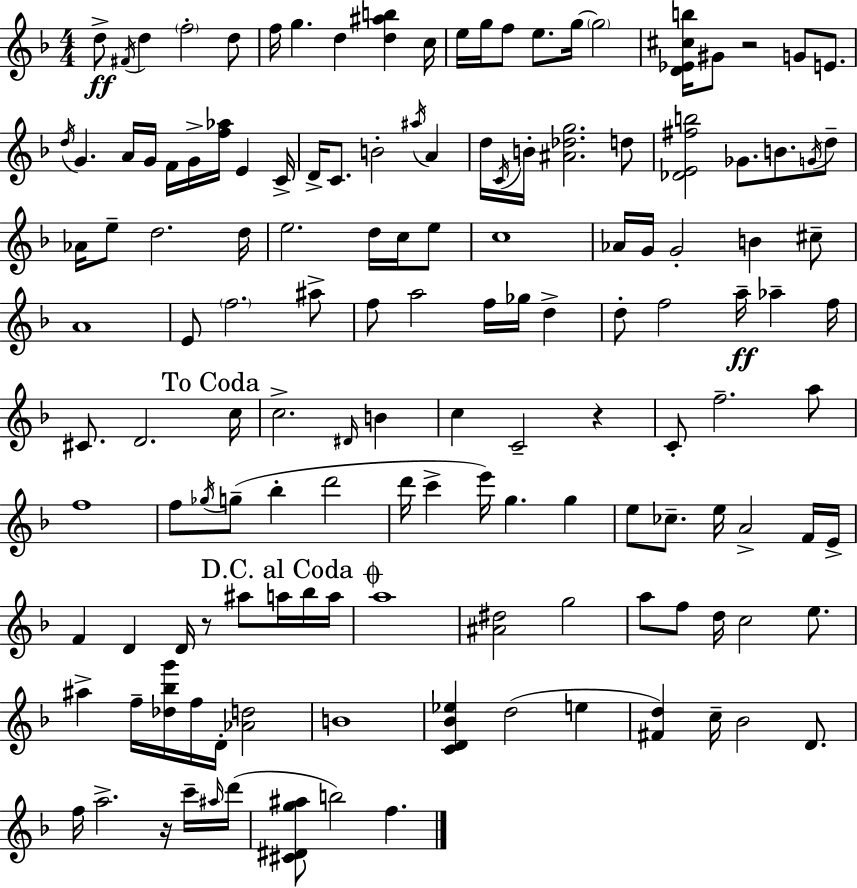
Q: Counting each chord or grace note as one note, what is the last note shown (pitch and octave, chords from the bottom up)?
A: F5